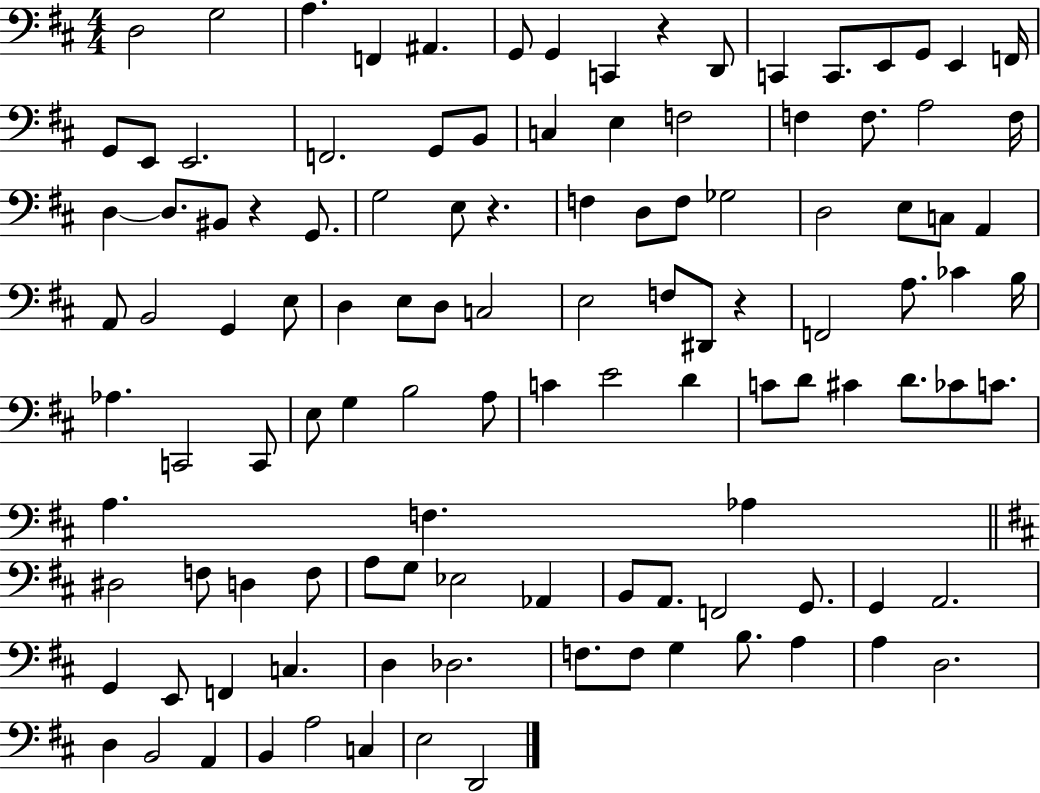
{
  \clef bass
  \numericTimeSignature
  \time 4/4
  \key d \major
  d2 g2 | a4. f,4 ais,4. | g,8 g,4 c,4 r4 d,8 | c,4 c,8. e,8 g,8 e,4 f,16 | \break g,8 e,8 e,2. | f,2. g,8 b,8 | c4 e4 f2 | f4 f8. a2 f16 | \break d4~ d8. bis,8 r4 g,8. | g2 e8 r4. | f4 d8 f8 ges2 | d2 e8 c8 a,4 | \break a,8 b,2 g,4 e8 | d4 e8 d8 c2 | e2 f8 dis,8 r4 | f,2 a8. ces'4 b16 | \break aes4. c,2 c,8 | e8 g4 b2 a8 | c'4 e'2 d'4 | c'8 d'8 cis'4 d'8. ces'8 c'8. | \break a4. f4. aes4 | \bar "||" \break \key d \major dis2 f8 d4 f8 | a8 g8 ees2 aes,4 | b,8 a,8. f,2 g,8. | g,4 a,2. | \break g,4 e,8 f,4 c4. | d4 des2. | f8. f8 g4 b8. a4 | a4 d2. | \break d4 b,2 a,4 | b,4 a2 c4 | e2 d,2 | \bar "|."
}